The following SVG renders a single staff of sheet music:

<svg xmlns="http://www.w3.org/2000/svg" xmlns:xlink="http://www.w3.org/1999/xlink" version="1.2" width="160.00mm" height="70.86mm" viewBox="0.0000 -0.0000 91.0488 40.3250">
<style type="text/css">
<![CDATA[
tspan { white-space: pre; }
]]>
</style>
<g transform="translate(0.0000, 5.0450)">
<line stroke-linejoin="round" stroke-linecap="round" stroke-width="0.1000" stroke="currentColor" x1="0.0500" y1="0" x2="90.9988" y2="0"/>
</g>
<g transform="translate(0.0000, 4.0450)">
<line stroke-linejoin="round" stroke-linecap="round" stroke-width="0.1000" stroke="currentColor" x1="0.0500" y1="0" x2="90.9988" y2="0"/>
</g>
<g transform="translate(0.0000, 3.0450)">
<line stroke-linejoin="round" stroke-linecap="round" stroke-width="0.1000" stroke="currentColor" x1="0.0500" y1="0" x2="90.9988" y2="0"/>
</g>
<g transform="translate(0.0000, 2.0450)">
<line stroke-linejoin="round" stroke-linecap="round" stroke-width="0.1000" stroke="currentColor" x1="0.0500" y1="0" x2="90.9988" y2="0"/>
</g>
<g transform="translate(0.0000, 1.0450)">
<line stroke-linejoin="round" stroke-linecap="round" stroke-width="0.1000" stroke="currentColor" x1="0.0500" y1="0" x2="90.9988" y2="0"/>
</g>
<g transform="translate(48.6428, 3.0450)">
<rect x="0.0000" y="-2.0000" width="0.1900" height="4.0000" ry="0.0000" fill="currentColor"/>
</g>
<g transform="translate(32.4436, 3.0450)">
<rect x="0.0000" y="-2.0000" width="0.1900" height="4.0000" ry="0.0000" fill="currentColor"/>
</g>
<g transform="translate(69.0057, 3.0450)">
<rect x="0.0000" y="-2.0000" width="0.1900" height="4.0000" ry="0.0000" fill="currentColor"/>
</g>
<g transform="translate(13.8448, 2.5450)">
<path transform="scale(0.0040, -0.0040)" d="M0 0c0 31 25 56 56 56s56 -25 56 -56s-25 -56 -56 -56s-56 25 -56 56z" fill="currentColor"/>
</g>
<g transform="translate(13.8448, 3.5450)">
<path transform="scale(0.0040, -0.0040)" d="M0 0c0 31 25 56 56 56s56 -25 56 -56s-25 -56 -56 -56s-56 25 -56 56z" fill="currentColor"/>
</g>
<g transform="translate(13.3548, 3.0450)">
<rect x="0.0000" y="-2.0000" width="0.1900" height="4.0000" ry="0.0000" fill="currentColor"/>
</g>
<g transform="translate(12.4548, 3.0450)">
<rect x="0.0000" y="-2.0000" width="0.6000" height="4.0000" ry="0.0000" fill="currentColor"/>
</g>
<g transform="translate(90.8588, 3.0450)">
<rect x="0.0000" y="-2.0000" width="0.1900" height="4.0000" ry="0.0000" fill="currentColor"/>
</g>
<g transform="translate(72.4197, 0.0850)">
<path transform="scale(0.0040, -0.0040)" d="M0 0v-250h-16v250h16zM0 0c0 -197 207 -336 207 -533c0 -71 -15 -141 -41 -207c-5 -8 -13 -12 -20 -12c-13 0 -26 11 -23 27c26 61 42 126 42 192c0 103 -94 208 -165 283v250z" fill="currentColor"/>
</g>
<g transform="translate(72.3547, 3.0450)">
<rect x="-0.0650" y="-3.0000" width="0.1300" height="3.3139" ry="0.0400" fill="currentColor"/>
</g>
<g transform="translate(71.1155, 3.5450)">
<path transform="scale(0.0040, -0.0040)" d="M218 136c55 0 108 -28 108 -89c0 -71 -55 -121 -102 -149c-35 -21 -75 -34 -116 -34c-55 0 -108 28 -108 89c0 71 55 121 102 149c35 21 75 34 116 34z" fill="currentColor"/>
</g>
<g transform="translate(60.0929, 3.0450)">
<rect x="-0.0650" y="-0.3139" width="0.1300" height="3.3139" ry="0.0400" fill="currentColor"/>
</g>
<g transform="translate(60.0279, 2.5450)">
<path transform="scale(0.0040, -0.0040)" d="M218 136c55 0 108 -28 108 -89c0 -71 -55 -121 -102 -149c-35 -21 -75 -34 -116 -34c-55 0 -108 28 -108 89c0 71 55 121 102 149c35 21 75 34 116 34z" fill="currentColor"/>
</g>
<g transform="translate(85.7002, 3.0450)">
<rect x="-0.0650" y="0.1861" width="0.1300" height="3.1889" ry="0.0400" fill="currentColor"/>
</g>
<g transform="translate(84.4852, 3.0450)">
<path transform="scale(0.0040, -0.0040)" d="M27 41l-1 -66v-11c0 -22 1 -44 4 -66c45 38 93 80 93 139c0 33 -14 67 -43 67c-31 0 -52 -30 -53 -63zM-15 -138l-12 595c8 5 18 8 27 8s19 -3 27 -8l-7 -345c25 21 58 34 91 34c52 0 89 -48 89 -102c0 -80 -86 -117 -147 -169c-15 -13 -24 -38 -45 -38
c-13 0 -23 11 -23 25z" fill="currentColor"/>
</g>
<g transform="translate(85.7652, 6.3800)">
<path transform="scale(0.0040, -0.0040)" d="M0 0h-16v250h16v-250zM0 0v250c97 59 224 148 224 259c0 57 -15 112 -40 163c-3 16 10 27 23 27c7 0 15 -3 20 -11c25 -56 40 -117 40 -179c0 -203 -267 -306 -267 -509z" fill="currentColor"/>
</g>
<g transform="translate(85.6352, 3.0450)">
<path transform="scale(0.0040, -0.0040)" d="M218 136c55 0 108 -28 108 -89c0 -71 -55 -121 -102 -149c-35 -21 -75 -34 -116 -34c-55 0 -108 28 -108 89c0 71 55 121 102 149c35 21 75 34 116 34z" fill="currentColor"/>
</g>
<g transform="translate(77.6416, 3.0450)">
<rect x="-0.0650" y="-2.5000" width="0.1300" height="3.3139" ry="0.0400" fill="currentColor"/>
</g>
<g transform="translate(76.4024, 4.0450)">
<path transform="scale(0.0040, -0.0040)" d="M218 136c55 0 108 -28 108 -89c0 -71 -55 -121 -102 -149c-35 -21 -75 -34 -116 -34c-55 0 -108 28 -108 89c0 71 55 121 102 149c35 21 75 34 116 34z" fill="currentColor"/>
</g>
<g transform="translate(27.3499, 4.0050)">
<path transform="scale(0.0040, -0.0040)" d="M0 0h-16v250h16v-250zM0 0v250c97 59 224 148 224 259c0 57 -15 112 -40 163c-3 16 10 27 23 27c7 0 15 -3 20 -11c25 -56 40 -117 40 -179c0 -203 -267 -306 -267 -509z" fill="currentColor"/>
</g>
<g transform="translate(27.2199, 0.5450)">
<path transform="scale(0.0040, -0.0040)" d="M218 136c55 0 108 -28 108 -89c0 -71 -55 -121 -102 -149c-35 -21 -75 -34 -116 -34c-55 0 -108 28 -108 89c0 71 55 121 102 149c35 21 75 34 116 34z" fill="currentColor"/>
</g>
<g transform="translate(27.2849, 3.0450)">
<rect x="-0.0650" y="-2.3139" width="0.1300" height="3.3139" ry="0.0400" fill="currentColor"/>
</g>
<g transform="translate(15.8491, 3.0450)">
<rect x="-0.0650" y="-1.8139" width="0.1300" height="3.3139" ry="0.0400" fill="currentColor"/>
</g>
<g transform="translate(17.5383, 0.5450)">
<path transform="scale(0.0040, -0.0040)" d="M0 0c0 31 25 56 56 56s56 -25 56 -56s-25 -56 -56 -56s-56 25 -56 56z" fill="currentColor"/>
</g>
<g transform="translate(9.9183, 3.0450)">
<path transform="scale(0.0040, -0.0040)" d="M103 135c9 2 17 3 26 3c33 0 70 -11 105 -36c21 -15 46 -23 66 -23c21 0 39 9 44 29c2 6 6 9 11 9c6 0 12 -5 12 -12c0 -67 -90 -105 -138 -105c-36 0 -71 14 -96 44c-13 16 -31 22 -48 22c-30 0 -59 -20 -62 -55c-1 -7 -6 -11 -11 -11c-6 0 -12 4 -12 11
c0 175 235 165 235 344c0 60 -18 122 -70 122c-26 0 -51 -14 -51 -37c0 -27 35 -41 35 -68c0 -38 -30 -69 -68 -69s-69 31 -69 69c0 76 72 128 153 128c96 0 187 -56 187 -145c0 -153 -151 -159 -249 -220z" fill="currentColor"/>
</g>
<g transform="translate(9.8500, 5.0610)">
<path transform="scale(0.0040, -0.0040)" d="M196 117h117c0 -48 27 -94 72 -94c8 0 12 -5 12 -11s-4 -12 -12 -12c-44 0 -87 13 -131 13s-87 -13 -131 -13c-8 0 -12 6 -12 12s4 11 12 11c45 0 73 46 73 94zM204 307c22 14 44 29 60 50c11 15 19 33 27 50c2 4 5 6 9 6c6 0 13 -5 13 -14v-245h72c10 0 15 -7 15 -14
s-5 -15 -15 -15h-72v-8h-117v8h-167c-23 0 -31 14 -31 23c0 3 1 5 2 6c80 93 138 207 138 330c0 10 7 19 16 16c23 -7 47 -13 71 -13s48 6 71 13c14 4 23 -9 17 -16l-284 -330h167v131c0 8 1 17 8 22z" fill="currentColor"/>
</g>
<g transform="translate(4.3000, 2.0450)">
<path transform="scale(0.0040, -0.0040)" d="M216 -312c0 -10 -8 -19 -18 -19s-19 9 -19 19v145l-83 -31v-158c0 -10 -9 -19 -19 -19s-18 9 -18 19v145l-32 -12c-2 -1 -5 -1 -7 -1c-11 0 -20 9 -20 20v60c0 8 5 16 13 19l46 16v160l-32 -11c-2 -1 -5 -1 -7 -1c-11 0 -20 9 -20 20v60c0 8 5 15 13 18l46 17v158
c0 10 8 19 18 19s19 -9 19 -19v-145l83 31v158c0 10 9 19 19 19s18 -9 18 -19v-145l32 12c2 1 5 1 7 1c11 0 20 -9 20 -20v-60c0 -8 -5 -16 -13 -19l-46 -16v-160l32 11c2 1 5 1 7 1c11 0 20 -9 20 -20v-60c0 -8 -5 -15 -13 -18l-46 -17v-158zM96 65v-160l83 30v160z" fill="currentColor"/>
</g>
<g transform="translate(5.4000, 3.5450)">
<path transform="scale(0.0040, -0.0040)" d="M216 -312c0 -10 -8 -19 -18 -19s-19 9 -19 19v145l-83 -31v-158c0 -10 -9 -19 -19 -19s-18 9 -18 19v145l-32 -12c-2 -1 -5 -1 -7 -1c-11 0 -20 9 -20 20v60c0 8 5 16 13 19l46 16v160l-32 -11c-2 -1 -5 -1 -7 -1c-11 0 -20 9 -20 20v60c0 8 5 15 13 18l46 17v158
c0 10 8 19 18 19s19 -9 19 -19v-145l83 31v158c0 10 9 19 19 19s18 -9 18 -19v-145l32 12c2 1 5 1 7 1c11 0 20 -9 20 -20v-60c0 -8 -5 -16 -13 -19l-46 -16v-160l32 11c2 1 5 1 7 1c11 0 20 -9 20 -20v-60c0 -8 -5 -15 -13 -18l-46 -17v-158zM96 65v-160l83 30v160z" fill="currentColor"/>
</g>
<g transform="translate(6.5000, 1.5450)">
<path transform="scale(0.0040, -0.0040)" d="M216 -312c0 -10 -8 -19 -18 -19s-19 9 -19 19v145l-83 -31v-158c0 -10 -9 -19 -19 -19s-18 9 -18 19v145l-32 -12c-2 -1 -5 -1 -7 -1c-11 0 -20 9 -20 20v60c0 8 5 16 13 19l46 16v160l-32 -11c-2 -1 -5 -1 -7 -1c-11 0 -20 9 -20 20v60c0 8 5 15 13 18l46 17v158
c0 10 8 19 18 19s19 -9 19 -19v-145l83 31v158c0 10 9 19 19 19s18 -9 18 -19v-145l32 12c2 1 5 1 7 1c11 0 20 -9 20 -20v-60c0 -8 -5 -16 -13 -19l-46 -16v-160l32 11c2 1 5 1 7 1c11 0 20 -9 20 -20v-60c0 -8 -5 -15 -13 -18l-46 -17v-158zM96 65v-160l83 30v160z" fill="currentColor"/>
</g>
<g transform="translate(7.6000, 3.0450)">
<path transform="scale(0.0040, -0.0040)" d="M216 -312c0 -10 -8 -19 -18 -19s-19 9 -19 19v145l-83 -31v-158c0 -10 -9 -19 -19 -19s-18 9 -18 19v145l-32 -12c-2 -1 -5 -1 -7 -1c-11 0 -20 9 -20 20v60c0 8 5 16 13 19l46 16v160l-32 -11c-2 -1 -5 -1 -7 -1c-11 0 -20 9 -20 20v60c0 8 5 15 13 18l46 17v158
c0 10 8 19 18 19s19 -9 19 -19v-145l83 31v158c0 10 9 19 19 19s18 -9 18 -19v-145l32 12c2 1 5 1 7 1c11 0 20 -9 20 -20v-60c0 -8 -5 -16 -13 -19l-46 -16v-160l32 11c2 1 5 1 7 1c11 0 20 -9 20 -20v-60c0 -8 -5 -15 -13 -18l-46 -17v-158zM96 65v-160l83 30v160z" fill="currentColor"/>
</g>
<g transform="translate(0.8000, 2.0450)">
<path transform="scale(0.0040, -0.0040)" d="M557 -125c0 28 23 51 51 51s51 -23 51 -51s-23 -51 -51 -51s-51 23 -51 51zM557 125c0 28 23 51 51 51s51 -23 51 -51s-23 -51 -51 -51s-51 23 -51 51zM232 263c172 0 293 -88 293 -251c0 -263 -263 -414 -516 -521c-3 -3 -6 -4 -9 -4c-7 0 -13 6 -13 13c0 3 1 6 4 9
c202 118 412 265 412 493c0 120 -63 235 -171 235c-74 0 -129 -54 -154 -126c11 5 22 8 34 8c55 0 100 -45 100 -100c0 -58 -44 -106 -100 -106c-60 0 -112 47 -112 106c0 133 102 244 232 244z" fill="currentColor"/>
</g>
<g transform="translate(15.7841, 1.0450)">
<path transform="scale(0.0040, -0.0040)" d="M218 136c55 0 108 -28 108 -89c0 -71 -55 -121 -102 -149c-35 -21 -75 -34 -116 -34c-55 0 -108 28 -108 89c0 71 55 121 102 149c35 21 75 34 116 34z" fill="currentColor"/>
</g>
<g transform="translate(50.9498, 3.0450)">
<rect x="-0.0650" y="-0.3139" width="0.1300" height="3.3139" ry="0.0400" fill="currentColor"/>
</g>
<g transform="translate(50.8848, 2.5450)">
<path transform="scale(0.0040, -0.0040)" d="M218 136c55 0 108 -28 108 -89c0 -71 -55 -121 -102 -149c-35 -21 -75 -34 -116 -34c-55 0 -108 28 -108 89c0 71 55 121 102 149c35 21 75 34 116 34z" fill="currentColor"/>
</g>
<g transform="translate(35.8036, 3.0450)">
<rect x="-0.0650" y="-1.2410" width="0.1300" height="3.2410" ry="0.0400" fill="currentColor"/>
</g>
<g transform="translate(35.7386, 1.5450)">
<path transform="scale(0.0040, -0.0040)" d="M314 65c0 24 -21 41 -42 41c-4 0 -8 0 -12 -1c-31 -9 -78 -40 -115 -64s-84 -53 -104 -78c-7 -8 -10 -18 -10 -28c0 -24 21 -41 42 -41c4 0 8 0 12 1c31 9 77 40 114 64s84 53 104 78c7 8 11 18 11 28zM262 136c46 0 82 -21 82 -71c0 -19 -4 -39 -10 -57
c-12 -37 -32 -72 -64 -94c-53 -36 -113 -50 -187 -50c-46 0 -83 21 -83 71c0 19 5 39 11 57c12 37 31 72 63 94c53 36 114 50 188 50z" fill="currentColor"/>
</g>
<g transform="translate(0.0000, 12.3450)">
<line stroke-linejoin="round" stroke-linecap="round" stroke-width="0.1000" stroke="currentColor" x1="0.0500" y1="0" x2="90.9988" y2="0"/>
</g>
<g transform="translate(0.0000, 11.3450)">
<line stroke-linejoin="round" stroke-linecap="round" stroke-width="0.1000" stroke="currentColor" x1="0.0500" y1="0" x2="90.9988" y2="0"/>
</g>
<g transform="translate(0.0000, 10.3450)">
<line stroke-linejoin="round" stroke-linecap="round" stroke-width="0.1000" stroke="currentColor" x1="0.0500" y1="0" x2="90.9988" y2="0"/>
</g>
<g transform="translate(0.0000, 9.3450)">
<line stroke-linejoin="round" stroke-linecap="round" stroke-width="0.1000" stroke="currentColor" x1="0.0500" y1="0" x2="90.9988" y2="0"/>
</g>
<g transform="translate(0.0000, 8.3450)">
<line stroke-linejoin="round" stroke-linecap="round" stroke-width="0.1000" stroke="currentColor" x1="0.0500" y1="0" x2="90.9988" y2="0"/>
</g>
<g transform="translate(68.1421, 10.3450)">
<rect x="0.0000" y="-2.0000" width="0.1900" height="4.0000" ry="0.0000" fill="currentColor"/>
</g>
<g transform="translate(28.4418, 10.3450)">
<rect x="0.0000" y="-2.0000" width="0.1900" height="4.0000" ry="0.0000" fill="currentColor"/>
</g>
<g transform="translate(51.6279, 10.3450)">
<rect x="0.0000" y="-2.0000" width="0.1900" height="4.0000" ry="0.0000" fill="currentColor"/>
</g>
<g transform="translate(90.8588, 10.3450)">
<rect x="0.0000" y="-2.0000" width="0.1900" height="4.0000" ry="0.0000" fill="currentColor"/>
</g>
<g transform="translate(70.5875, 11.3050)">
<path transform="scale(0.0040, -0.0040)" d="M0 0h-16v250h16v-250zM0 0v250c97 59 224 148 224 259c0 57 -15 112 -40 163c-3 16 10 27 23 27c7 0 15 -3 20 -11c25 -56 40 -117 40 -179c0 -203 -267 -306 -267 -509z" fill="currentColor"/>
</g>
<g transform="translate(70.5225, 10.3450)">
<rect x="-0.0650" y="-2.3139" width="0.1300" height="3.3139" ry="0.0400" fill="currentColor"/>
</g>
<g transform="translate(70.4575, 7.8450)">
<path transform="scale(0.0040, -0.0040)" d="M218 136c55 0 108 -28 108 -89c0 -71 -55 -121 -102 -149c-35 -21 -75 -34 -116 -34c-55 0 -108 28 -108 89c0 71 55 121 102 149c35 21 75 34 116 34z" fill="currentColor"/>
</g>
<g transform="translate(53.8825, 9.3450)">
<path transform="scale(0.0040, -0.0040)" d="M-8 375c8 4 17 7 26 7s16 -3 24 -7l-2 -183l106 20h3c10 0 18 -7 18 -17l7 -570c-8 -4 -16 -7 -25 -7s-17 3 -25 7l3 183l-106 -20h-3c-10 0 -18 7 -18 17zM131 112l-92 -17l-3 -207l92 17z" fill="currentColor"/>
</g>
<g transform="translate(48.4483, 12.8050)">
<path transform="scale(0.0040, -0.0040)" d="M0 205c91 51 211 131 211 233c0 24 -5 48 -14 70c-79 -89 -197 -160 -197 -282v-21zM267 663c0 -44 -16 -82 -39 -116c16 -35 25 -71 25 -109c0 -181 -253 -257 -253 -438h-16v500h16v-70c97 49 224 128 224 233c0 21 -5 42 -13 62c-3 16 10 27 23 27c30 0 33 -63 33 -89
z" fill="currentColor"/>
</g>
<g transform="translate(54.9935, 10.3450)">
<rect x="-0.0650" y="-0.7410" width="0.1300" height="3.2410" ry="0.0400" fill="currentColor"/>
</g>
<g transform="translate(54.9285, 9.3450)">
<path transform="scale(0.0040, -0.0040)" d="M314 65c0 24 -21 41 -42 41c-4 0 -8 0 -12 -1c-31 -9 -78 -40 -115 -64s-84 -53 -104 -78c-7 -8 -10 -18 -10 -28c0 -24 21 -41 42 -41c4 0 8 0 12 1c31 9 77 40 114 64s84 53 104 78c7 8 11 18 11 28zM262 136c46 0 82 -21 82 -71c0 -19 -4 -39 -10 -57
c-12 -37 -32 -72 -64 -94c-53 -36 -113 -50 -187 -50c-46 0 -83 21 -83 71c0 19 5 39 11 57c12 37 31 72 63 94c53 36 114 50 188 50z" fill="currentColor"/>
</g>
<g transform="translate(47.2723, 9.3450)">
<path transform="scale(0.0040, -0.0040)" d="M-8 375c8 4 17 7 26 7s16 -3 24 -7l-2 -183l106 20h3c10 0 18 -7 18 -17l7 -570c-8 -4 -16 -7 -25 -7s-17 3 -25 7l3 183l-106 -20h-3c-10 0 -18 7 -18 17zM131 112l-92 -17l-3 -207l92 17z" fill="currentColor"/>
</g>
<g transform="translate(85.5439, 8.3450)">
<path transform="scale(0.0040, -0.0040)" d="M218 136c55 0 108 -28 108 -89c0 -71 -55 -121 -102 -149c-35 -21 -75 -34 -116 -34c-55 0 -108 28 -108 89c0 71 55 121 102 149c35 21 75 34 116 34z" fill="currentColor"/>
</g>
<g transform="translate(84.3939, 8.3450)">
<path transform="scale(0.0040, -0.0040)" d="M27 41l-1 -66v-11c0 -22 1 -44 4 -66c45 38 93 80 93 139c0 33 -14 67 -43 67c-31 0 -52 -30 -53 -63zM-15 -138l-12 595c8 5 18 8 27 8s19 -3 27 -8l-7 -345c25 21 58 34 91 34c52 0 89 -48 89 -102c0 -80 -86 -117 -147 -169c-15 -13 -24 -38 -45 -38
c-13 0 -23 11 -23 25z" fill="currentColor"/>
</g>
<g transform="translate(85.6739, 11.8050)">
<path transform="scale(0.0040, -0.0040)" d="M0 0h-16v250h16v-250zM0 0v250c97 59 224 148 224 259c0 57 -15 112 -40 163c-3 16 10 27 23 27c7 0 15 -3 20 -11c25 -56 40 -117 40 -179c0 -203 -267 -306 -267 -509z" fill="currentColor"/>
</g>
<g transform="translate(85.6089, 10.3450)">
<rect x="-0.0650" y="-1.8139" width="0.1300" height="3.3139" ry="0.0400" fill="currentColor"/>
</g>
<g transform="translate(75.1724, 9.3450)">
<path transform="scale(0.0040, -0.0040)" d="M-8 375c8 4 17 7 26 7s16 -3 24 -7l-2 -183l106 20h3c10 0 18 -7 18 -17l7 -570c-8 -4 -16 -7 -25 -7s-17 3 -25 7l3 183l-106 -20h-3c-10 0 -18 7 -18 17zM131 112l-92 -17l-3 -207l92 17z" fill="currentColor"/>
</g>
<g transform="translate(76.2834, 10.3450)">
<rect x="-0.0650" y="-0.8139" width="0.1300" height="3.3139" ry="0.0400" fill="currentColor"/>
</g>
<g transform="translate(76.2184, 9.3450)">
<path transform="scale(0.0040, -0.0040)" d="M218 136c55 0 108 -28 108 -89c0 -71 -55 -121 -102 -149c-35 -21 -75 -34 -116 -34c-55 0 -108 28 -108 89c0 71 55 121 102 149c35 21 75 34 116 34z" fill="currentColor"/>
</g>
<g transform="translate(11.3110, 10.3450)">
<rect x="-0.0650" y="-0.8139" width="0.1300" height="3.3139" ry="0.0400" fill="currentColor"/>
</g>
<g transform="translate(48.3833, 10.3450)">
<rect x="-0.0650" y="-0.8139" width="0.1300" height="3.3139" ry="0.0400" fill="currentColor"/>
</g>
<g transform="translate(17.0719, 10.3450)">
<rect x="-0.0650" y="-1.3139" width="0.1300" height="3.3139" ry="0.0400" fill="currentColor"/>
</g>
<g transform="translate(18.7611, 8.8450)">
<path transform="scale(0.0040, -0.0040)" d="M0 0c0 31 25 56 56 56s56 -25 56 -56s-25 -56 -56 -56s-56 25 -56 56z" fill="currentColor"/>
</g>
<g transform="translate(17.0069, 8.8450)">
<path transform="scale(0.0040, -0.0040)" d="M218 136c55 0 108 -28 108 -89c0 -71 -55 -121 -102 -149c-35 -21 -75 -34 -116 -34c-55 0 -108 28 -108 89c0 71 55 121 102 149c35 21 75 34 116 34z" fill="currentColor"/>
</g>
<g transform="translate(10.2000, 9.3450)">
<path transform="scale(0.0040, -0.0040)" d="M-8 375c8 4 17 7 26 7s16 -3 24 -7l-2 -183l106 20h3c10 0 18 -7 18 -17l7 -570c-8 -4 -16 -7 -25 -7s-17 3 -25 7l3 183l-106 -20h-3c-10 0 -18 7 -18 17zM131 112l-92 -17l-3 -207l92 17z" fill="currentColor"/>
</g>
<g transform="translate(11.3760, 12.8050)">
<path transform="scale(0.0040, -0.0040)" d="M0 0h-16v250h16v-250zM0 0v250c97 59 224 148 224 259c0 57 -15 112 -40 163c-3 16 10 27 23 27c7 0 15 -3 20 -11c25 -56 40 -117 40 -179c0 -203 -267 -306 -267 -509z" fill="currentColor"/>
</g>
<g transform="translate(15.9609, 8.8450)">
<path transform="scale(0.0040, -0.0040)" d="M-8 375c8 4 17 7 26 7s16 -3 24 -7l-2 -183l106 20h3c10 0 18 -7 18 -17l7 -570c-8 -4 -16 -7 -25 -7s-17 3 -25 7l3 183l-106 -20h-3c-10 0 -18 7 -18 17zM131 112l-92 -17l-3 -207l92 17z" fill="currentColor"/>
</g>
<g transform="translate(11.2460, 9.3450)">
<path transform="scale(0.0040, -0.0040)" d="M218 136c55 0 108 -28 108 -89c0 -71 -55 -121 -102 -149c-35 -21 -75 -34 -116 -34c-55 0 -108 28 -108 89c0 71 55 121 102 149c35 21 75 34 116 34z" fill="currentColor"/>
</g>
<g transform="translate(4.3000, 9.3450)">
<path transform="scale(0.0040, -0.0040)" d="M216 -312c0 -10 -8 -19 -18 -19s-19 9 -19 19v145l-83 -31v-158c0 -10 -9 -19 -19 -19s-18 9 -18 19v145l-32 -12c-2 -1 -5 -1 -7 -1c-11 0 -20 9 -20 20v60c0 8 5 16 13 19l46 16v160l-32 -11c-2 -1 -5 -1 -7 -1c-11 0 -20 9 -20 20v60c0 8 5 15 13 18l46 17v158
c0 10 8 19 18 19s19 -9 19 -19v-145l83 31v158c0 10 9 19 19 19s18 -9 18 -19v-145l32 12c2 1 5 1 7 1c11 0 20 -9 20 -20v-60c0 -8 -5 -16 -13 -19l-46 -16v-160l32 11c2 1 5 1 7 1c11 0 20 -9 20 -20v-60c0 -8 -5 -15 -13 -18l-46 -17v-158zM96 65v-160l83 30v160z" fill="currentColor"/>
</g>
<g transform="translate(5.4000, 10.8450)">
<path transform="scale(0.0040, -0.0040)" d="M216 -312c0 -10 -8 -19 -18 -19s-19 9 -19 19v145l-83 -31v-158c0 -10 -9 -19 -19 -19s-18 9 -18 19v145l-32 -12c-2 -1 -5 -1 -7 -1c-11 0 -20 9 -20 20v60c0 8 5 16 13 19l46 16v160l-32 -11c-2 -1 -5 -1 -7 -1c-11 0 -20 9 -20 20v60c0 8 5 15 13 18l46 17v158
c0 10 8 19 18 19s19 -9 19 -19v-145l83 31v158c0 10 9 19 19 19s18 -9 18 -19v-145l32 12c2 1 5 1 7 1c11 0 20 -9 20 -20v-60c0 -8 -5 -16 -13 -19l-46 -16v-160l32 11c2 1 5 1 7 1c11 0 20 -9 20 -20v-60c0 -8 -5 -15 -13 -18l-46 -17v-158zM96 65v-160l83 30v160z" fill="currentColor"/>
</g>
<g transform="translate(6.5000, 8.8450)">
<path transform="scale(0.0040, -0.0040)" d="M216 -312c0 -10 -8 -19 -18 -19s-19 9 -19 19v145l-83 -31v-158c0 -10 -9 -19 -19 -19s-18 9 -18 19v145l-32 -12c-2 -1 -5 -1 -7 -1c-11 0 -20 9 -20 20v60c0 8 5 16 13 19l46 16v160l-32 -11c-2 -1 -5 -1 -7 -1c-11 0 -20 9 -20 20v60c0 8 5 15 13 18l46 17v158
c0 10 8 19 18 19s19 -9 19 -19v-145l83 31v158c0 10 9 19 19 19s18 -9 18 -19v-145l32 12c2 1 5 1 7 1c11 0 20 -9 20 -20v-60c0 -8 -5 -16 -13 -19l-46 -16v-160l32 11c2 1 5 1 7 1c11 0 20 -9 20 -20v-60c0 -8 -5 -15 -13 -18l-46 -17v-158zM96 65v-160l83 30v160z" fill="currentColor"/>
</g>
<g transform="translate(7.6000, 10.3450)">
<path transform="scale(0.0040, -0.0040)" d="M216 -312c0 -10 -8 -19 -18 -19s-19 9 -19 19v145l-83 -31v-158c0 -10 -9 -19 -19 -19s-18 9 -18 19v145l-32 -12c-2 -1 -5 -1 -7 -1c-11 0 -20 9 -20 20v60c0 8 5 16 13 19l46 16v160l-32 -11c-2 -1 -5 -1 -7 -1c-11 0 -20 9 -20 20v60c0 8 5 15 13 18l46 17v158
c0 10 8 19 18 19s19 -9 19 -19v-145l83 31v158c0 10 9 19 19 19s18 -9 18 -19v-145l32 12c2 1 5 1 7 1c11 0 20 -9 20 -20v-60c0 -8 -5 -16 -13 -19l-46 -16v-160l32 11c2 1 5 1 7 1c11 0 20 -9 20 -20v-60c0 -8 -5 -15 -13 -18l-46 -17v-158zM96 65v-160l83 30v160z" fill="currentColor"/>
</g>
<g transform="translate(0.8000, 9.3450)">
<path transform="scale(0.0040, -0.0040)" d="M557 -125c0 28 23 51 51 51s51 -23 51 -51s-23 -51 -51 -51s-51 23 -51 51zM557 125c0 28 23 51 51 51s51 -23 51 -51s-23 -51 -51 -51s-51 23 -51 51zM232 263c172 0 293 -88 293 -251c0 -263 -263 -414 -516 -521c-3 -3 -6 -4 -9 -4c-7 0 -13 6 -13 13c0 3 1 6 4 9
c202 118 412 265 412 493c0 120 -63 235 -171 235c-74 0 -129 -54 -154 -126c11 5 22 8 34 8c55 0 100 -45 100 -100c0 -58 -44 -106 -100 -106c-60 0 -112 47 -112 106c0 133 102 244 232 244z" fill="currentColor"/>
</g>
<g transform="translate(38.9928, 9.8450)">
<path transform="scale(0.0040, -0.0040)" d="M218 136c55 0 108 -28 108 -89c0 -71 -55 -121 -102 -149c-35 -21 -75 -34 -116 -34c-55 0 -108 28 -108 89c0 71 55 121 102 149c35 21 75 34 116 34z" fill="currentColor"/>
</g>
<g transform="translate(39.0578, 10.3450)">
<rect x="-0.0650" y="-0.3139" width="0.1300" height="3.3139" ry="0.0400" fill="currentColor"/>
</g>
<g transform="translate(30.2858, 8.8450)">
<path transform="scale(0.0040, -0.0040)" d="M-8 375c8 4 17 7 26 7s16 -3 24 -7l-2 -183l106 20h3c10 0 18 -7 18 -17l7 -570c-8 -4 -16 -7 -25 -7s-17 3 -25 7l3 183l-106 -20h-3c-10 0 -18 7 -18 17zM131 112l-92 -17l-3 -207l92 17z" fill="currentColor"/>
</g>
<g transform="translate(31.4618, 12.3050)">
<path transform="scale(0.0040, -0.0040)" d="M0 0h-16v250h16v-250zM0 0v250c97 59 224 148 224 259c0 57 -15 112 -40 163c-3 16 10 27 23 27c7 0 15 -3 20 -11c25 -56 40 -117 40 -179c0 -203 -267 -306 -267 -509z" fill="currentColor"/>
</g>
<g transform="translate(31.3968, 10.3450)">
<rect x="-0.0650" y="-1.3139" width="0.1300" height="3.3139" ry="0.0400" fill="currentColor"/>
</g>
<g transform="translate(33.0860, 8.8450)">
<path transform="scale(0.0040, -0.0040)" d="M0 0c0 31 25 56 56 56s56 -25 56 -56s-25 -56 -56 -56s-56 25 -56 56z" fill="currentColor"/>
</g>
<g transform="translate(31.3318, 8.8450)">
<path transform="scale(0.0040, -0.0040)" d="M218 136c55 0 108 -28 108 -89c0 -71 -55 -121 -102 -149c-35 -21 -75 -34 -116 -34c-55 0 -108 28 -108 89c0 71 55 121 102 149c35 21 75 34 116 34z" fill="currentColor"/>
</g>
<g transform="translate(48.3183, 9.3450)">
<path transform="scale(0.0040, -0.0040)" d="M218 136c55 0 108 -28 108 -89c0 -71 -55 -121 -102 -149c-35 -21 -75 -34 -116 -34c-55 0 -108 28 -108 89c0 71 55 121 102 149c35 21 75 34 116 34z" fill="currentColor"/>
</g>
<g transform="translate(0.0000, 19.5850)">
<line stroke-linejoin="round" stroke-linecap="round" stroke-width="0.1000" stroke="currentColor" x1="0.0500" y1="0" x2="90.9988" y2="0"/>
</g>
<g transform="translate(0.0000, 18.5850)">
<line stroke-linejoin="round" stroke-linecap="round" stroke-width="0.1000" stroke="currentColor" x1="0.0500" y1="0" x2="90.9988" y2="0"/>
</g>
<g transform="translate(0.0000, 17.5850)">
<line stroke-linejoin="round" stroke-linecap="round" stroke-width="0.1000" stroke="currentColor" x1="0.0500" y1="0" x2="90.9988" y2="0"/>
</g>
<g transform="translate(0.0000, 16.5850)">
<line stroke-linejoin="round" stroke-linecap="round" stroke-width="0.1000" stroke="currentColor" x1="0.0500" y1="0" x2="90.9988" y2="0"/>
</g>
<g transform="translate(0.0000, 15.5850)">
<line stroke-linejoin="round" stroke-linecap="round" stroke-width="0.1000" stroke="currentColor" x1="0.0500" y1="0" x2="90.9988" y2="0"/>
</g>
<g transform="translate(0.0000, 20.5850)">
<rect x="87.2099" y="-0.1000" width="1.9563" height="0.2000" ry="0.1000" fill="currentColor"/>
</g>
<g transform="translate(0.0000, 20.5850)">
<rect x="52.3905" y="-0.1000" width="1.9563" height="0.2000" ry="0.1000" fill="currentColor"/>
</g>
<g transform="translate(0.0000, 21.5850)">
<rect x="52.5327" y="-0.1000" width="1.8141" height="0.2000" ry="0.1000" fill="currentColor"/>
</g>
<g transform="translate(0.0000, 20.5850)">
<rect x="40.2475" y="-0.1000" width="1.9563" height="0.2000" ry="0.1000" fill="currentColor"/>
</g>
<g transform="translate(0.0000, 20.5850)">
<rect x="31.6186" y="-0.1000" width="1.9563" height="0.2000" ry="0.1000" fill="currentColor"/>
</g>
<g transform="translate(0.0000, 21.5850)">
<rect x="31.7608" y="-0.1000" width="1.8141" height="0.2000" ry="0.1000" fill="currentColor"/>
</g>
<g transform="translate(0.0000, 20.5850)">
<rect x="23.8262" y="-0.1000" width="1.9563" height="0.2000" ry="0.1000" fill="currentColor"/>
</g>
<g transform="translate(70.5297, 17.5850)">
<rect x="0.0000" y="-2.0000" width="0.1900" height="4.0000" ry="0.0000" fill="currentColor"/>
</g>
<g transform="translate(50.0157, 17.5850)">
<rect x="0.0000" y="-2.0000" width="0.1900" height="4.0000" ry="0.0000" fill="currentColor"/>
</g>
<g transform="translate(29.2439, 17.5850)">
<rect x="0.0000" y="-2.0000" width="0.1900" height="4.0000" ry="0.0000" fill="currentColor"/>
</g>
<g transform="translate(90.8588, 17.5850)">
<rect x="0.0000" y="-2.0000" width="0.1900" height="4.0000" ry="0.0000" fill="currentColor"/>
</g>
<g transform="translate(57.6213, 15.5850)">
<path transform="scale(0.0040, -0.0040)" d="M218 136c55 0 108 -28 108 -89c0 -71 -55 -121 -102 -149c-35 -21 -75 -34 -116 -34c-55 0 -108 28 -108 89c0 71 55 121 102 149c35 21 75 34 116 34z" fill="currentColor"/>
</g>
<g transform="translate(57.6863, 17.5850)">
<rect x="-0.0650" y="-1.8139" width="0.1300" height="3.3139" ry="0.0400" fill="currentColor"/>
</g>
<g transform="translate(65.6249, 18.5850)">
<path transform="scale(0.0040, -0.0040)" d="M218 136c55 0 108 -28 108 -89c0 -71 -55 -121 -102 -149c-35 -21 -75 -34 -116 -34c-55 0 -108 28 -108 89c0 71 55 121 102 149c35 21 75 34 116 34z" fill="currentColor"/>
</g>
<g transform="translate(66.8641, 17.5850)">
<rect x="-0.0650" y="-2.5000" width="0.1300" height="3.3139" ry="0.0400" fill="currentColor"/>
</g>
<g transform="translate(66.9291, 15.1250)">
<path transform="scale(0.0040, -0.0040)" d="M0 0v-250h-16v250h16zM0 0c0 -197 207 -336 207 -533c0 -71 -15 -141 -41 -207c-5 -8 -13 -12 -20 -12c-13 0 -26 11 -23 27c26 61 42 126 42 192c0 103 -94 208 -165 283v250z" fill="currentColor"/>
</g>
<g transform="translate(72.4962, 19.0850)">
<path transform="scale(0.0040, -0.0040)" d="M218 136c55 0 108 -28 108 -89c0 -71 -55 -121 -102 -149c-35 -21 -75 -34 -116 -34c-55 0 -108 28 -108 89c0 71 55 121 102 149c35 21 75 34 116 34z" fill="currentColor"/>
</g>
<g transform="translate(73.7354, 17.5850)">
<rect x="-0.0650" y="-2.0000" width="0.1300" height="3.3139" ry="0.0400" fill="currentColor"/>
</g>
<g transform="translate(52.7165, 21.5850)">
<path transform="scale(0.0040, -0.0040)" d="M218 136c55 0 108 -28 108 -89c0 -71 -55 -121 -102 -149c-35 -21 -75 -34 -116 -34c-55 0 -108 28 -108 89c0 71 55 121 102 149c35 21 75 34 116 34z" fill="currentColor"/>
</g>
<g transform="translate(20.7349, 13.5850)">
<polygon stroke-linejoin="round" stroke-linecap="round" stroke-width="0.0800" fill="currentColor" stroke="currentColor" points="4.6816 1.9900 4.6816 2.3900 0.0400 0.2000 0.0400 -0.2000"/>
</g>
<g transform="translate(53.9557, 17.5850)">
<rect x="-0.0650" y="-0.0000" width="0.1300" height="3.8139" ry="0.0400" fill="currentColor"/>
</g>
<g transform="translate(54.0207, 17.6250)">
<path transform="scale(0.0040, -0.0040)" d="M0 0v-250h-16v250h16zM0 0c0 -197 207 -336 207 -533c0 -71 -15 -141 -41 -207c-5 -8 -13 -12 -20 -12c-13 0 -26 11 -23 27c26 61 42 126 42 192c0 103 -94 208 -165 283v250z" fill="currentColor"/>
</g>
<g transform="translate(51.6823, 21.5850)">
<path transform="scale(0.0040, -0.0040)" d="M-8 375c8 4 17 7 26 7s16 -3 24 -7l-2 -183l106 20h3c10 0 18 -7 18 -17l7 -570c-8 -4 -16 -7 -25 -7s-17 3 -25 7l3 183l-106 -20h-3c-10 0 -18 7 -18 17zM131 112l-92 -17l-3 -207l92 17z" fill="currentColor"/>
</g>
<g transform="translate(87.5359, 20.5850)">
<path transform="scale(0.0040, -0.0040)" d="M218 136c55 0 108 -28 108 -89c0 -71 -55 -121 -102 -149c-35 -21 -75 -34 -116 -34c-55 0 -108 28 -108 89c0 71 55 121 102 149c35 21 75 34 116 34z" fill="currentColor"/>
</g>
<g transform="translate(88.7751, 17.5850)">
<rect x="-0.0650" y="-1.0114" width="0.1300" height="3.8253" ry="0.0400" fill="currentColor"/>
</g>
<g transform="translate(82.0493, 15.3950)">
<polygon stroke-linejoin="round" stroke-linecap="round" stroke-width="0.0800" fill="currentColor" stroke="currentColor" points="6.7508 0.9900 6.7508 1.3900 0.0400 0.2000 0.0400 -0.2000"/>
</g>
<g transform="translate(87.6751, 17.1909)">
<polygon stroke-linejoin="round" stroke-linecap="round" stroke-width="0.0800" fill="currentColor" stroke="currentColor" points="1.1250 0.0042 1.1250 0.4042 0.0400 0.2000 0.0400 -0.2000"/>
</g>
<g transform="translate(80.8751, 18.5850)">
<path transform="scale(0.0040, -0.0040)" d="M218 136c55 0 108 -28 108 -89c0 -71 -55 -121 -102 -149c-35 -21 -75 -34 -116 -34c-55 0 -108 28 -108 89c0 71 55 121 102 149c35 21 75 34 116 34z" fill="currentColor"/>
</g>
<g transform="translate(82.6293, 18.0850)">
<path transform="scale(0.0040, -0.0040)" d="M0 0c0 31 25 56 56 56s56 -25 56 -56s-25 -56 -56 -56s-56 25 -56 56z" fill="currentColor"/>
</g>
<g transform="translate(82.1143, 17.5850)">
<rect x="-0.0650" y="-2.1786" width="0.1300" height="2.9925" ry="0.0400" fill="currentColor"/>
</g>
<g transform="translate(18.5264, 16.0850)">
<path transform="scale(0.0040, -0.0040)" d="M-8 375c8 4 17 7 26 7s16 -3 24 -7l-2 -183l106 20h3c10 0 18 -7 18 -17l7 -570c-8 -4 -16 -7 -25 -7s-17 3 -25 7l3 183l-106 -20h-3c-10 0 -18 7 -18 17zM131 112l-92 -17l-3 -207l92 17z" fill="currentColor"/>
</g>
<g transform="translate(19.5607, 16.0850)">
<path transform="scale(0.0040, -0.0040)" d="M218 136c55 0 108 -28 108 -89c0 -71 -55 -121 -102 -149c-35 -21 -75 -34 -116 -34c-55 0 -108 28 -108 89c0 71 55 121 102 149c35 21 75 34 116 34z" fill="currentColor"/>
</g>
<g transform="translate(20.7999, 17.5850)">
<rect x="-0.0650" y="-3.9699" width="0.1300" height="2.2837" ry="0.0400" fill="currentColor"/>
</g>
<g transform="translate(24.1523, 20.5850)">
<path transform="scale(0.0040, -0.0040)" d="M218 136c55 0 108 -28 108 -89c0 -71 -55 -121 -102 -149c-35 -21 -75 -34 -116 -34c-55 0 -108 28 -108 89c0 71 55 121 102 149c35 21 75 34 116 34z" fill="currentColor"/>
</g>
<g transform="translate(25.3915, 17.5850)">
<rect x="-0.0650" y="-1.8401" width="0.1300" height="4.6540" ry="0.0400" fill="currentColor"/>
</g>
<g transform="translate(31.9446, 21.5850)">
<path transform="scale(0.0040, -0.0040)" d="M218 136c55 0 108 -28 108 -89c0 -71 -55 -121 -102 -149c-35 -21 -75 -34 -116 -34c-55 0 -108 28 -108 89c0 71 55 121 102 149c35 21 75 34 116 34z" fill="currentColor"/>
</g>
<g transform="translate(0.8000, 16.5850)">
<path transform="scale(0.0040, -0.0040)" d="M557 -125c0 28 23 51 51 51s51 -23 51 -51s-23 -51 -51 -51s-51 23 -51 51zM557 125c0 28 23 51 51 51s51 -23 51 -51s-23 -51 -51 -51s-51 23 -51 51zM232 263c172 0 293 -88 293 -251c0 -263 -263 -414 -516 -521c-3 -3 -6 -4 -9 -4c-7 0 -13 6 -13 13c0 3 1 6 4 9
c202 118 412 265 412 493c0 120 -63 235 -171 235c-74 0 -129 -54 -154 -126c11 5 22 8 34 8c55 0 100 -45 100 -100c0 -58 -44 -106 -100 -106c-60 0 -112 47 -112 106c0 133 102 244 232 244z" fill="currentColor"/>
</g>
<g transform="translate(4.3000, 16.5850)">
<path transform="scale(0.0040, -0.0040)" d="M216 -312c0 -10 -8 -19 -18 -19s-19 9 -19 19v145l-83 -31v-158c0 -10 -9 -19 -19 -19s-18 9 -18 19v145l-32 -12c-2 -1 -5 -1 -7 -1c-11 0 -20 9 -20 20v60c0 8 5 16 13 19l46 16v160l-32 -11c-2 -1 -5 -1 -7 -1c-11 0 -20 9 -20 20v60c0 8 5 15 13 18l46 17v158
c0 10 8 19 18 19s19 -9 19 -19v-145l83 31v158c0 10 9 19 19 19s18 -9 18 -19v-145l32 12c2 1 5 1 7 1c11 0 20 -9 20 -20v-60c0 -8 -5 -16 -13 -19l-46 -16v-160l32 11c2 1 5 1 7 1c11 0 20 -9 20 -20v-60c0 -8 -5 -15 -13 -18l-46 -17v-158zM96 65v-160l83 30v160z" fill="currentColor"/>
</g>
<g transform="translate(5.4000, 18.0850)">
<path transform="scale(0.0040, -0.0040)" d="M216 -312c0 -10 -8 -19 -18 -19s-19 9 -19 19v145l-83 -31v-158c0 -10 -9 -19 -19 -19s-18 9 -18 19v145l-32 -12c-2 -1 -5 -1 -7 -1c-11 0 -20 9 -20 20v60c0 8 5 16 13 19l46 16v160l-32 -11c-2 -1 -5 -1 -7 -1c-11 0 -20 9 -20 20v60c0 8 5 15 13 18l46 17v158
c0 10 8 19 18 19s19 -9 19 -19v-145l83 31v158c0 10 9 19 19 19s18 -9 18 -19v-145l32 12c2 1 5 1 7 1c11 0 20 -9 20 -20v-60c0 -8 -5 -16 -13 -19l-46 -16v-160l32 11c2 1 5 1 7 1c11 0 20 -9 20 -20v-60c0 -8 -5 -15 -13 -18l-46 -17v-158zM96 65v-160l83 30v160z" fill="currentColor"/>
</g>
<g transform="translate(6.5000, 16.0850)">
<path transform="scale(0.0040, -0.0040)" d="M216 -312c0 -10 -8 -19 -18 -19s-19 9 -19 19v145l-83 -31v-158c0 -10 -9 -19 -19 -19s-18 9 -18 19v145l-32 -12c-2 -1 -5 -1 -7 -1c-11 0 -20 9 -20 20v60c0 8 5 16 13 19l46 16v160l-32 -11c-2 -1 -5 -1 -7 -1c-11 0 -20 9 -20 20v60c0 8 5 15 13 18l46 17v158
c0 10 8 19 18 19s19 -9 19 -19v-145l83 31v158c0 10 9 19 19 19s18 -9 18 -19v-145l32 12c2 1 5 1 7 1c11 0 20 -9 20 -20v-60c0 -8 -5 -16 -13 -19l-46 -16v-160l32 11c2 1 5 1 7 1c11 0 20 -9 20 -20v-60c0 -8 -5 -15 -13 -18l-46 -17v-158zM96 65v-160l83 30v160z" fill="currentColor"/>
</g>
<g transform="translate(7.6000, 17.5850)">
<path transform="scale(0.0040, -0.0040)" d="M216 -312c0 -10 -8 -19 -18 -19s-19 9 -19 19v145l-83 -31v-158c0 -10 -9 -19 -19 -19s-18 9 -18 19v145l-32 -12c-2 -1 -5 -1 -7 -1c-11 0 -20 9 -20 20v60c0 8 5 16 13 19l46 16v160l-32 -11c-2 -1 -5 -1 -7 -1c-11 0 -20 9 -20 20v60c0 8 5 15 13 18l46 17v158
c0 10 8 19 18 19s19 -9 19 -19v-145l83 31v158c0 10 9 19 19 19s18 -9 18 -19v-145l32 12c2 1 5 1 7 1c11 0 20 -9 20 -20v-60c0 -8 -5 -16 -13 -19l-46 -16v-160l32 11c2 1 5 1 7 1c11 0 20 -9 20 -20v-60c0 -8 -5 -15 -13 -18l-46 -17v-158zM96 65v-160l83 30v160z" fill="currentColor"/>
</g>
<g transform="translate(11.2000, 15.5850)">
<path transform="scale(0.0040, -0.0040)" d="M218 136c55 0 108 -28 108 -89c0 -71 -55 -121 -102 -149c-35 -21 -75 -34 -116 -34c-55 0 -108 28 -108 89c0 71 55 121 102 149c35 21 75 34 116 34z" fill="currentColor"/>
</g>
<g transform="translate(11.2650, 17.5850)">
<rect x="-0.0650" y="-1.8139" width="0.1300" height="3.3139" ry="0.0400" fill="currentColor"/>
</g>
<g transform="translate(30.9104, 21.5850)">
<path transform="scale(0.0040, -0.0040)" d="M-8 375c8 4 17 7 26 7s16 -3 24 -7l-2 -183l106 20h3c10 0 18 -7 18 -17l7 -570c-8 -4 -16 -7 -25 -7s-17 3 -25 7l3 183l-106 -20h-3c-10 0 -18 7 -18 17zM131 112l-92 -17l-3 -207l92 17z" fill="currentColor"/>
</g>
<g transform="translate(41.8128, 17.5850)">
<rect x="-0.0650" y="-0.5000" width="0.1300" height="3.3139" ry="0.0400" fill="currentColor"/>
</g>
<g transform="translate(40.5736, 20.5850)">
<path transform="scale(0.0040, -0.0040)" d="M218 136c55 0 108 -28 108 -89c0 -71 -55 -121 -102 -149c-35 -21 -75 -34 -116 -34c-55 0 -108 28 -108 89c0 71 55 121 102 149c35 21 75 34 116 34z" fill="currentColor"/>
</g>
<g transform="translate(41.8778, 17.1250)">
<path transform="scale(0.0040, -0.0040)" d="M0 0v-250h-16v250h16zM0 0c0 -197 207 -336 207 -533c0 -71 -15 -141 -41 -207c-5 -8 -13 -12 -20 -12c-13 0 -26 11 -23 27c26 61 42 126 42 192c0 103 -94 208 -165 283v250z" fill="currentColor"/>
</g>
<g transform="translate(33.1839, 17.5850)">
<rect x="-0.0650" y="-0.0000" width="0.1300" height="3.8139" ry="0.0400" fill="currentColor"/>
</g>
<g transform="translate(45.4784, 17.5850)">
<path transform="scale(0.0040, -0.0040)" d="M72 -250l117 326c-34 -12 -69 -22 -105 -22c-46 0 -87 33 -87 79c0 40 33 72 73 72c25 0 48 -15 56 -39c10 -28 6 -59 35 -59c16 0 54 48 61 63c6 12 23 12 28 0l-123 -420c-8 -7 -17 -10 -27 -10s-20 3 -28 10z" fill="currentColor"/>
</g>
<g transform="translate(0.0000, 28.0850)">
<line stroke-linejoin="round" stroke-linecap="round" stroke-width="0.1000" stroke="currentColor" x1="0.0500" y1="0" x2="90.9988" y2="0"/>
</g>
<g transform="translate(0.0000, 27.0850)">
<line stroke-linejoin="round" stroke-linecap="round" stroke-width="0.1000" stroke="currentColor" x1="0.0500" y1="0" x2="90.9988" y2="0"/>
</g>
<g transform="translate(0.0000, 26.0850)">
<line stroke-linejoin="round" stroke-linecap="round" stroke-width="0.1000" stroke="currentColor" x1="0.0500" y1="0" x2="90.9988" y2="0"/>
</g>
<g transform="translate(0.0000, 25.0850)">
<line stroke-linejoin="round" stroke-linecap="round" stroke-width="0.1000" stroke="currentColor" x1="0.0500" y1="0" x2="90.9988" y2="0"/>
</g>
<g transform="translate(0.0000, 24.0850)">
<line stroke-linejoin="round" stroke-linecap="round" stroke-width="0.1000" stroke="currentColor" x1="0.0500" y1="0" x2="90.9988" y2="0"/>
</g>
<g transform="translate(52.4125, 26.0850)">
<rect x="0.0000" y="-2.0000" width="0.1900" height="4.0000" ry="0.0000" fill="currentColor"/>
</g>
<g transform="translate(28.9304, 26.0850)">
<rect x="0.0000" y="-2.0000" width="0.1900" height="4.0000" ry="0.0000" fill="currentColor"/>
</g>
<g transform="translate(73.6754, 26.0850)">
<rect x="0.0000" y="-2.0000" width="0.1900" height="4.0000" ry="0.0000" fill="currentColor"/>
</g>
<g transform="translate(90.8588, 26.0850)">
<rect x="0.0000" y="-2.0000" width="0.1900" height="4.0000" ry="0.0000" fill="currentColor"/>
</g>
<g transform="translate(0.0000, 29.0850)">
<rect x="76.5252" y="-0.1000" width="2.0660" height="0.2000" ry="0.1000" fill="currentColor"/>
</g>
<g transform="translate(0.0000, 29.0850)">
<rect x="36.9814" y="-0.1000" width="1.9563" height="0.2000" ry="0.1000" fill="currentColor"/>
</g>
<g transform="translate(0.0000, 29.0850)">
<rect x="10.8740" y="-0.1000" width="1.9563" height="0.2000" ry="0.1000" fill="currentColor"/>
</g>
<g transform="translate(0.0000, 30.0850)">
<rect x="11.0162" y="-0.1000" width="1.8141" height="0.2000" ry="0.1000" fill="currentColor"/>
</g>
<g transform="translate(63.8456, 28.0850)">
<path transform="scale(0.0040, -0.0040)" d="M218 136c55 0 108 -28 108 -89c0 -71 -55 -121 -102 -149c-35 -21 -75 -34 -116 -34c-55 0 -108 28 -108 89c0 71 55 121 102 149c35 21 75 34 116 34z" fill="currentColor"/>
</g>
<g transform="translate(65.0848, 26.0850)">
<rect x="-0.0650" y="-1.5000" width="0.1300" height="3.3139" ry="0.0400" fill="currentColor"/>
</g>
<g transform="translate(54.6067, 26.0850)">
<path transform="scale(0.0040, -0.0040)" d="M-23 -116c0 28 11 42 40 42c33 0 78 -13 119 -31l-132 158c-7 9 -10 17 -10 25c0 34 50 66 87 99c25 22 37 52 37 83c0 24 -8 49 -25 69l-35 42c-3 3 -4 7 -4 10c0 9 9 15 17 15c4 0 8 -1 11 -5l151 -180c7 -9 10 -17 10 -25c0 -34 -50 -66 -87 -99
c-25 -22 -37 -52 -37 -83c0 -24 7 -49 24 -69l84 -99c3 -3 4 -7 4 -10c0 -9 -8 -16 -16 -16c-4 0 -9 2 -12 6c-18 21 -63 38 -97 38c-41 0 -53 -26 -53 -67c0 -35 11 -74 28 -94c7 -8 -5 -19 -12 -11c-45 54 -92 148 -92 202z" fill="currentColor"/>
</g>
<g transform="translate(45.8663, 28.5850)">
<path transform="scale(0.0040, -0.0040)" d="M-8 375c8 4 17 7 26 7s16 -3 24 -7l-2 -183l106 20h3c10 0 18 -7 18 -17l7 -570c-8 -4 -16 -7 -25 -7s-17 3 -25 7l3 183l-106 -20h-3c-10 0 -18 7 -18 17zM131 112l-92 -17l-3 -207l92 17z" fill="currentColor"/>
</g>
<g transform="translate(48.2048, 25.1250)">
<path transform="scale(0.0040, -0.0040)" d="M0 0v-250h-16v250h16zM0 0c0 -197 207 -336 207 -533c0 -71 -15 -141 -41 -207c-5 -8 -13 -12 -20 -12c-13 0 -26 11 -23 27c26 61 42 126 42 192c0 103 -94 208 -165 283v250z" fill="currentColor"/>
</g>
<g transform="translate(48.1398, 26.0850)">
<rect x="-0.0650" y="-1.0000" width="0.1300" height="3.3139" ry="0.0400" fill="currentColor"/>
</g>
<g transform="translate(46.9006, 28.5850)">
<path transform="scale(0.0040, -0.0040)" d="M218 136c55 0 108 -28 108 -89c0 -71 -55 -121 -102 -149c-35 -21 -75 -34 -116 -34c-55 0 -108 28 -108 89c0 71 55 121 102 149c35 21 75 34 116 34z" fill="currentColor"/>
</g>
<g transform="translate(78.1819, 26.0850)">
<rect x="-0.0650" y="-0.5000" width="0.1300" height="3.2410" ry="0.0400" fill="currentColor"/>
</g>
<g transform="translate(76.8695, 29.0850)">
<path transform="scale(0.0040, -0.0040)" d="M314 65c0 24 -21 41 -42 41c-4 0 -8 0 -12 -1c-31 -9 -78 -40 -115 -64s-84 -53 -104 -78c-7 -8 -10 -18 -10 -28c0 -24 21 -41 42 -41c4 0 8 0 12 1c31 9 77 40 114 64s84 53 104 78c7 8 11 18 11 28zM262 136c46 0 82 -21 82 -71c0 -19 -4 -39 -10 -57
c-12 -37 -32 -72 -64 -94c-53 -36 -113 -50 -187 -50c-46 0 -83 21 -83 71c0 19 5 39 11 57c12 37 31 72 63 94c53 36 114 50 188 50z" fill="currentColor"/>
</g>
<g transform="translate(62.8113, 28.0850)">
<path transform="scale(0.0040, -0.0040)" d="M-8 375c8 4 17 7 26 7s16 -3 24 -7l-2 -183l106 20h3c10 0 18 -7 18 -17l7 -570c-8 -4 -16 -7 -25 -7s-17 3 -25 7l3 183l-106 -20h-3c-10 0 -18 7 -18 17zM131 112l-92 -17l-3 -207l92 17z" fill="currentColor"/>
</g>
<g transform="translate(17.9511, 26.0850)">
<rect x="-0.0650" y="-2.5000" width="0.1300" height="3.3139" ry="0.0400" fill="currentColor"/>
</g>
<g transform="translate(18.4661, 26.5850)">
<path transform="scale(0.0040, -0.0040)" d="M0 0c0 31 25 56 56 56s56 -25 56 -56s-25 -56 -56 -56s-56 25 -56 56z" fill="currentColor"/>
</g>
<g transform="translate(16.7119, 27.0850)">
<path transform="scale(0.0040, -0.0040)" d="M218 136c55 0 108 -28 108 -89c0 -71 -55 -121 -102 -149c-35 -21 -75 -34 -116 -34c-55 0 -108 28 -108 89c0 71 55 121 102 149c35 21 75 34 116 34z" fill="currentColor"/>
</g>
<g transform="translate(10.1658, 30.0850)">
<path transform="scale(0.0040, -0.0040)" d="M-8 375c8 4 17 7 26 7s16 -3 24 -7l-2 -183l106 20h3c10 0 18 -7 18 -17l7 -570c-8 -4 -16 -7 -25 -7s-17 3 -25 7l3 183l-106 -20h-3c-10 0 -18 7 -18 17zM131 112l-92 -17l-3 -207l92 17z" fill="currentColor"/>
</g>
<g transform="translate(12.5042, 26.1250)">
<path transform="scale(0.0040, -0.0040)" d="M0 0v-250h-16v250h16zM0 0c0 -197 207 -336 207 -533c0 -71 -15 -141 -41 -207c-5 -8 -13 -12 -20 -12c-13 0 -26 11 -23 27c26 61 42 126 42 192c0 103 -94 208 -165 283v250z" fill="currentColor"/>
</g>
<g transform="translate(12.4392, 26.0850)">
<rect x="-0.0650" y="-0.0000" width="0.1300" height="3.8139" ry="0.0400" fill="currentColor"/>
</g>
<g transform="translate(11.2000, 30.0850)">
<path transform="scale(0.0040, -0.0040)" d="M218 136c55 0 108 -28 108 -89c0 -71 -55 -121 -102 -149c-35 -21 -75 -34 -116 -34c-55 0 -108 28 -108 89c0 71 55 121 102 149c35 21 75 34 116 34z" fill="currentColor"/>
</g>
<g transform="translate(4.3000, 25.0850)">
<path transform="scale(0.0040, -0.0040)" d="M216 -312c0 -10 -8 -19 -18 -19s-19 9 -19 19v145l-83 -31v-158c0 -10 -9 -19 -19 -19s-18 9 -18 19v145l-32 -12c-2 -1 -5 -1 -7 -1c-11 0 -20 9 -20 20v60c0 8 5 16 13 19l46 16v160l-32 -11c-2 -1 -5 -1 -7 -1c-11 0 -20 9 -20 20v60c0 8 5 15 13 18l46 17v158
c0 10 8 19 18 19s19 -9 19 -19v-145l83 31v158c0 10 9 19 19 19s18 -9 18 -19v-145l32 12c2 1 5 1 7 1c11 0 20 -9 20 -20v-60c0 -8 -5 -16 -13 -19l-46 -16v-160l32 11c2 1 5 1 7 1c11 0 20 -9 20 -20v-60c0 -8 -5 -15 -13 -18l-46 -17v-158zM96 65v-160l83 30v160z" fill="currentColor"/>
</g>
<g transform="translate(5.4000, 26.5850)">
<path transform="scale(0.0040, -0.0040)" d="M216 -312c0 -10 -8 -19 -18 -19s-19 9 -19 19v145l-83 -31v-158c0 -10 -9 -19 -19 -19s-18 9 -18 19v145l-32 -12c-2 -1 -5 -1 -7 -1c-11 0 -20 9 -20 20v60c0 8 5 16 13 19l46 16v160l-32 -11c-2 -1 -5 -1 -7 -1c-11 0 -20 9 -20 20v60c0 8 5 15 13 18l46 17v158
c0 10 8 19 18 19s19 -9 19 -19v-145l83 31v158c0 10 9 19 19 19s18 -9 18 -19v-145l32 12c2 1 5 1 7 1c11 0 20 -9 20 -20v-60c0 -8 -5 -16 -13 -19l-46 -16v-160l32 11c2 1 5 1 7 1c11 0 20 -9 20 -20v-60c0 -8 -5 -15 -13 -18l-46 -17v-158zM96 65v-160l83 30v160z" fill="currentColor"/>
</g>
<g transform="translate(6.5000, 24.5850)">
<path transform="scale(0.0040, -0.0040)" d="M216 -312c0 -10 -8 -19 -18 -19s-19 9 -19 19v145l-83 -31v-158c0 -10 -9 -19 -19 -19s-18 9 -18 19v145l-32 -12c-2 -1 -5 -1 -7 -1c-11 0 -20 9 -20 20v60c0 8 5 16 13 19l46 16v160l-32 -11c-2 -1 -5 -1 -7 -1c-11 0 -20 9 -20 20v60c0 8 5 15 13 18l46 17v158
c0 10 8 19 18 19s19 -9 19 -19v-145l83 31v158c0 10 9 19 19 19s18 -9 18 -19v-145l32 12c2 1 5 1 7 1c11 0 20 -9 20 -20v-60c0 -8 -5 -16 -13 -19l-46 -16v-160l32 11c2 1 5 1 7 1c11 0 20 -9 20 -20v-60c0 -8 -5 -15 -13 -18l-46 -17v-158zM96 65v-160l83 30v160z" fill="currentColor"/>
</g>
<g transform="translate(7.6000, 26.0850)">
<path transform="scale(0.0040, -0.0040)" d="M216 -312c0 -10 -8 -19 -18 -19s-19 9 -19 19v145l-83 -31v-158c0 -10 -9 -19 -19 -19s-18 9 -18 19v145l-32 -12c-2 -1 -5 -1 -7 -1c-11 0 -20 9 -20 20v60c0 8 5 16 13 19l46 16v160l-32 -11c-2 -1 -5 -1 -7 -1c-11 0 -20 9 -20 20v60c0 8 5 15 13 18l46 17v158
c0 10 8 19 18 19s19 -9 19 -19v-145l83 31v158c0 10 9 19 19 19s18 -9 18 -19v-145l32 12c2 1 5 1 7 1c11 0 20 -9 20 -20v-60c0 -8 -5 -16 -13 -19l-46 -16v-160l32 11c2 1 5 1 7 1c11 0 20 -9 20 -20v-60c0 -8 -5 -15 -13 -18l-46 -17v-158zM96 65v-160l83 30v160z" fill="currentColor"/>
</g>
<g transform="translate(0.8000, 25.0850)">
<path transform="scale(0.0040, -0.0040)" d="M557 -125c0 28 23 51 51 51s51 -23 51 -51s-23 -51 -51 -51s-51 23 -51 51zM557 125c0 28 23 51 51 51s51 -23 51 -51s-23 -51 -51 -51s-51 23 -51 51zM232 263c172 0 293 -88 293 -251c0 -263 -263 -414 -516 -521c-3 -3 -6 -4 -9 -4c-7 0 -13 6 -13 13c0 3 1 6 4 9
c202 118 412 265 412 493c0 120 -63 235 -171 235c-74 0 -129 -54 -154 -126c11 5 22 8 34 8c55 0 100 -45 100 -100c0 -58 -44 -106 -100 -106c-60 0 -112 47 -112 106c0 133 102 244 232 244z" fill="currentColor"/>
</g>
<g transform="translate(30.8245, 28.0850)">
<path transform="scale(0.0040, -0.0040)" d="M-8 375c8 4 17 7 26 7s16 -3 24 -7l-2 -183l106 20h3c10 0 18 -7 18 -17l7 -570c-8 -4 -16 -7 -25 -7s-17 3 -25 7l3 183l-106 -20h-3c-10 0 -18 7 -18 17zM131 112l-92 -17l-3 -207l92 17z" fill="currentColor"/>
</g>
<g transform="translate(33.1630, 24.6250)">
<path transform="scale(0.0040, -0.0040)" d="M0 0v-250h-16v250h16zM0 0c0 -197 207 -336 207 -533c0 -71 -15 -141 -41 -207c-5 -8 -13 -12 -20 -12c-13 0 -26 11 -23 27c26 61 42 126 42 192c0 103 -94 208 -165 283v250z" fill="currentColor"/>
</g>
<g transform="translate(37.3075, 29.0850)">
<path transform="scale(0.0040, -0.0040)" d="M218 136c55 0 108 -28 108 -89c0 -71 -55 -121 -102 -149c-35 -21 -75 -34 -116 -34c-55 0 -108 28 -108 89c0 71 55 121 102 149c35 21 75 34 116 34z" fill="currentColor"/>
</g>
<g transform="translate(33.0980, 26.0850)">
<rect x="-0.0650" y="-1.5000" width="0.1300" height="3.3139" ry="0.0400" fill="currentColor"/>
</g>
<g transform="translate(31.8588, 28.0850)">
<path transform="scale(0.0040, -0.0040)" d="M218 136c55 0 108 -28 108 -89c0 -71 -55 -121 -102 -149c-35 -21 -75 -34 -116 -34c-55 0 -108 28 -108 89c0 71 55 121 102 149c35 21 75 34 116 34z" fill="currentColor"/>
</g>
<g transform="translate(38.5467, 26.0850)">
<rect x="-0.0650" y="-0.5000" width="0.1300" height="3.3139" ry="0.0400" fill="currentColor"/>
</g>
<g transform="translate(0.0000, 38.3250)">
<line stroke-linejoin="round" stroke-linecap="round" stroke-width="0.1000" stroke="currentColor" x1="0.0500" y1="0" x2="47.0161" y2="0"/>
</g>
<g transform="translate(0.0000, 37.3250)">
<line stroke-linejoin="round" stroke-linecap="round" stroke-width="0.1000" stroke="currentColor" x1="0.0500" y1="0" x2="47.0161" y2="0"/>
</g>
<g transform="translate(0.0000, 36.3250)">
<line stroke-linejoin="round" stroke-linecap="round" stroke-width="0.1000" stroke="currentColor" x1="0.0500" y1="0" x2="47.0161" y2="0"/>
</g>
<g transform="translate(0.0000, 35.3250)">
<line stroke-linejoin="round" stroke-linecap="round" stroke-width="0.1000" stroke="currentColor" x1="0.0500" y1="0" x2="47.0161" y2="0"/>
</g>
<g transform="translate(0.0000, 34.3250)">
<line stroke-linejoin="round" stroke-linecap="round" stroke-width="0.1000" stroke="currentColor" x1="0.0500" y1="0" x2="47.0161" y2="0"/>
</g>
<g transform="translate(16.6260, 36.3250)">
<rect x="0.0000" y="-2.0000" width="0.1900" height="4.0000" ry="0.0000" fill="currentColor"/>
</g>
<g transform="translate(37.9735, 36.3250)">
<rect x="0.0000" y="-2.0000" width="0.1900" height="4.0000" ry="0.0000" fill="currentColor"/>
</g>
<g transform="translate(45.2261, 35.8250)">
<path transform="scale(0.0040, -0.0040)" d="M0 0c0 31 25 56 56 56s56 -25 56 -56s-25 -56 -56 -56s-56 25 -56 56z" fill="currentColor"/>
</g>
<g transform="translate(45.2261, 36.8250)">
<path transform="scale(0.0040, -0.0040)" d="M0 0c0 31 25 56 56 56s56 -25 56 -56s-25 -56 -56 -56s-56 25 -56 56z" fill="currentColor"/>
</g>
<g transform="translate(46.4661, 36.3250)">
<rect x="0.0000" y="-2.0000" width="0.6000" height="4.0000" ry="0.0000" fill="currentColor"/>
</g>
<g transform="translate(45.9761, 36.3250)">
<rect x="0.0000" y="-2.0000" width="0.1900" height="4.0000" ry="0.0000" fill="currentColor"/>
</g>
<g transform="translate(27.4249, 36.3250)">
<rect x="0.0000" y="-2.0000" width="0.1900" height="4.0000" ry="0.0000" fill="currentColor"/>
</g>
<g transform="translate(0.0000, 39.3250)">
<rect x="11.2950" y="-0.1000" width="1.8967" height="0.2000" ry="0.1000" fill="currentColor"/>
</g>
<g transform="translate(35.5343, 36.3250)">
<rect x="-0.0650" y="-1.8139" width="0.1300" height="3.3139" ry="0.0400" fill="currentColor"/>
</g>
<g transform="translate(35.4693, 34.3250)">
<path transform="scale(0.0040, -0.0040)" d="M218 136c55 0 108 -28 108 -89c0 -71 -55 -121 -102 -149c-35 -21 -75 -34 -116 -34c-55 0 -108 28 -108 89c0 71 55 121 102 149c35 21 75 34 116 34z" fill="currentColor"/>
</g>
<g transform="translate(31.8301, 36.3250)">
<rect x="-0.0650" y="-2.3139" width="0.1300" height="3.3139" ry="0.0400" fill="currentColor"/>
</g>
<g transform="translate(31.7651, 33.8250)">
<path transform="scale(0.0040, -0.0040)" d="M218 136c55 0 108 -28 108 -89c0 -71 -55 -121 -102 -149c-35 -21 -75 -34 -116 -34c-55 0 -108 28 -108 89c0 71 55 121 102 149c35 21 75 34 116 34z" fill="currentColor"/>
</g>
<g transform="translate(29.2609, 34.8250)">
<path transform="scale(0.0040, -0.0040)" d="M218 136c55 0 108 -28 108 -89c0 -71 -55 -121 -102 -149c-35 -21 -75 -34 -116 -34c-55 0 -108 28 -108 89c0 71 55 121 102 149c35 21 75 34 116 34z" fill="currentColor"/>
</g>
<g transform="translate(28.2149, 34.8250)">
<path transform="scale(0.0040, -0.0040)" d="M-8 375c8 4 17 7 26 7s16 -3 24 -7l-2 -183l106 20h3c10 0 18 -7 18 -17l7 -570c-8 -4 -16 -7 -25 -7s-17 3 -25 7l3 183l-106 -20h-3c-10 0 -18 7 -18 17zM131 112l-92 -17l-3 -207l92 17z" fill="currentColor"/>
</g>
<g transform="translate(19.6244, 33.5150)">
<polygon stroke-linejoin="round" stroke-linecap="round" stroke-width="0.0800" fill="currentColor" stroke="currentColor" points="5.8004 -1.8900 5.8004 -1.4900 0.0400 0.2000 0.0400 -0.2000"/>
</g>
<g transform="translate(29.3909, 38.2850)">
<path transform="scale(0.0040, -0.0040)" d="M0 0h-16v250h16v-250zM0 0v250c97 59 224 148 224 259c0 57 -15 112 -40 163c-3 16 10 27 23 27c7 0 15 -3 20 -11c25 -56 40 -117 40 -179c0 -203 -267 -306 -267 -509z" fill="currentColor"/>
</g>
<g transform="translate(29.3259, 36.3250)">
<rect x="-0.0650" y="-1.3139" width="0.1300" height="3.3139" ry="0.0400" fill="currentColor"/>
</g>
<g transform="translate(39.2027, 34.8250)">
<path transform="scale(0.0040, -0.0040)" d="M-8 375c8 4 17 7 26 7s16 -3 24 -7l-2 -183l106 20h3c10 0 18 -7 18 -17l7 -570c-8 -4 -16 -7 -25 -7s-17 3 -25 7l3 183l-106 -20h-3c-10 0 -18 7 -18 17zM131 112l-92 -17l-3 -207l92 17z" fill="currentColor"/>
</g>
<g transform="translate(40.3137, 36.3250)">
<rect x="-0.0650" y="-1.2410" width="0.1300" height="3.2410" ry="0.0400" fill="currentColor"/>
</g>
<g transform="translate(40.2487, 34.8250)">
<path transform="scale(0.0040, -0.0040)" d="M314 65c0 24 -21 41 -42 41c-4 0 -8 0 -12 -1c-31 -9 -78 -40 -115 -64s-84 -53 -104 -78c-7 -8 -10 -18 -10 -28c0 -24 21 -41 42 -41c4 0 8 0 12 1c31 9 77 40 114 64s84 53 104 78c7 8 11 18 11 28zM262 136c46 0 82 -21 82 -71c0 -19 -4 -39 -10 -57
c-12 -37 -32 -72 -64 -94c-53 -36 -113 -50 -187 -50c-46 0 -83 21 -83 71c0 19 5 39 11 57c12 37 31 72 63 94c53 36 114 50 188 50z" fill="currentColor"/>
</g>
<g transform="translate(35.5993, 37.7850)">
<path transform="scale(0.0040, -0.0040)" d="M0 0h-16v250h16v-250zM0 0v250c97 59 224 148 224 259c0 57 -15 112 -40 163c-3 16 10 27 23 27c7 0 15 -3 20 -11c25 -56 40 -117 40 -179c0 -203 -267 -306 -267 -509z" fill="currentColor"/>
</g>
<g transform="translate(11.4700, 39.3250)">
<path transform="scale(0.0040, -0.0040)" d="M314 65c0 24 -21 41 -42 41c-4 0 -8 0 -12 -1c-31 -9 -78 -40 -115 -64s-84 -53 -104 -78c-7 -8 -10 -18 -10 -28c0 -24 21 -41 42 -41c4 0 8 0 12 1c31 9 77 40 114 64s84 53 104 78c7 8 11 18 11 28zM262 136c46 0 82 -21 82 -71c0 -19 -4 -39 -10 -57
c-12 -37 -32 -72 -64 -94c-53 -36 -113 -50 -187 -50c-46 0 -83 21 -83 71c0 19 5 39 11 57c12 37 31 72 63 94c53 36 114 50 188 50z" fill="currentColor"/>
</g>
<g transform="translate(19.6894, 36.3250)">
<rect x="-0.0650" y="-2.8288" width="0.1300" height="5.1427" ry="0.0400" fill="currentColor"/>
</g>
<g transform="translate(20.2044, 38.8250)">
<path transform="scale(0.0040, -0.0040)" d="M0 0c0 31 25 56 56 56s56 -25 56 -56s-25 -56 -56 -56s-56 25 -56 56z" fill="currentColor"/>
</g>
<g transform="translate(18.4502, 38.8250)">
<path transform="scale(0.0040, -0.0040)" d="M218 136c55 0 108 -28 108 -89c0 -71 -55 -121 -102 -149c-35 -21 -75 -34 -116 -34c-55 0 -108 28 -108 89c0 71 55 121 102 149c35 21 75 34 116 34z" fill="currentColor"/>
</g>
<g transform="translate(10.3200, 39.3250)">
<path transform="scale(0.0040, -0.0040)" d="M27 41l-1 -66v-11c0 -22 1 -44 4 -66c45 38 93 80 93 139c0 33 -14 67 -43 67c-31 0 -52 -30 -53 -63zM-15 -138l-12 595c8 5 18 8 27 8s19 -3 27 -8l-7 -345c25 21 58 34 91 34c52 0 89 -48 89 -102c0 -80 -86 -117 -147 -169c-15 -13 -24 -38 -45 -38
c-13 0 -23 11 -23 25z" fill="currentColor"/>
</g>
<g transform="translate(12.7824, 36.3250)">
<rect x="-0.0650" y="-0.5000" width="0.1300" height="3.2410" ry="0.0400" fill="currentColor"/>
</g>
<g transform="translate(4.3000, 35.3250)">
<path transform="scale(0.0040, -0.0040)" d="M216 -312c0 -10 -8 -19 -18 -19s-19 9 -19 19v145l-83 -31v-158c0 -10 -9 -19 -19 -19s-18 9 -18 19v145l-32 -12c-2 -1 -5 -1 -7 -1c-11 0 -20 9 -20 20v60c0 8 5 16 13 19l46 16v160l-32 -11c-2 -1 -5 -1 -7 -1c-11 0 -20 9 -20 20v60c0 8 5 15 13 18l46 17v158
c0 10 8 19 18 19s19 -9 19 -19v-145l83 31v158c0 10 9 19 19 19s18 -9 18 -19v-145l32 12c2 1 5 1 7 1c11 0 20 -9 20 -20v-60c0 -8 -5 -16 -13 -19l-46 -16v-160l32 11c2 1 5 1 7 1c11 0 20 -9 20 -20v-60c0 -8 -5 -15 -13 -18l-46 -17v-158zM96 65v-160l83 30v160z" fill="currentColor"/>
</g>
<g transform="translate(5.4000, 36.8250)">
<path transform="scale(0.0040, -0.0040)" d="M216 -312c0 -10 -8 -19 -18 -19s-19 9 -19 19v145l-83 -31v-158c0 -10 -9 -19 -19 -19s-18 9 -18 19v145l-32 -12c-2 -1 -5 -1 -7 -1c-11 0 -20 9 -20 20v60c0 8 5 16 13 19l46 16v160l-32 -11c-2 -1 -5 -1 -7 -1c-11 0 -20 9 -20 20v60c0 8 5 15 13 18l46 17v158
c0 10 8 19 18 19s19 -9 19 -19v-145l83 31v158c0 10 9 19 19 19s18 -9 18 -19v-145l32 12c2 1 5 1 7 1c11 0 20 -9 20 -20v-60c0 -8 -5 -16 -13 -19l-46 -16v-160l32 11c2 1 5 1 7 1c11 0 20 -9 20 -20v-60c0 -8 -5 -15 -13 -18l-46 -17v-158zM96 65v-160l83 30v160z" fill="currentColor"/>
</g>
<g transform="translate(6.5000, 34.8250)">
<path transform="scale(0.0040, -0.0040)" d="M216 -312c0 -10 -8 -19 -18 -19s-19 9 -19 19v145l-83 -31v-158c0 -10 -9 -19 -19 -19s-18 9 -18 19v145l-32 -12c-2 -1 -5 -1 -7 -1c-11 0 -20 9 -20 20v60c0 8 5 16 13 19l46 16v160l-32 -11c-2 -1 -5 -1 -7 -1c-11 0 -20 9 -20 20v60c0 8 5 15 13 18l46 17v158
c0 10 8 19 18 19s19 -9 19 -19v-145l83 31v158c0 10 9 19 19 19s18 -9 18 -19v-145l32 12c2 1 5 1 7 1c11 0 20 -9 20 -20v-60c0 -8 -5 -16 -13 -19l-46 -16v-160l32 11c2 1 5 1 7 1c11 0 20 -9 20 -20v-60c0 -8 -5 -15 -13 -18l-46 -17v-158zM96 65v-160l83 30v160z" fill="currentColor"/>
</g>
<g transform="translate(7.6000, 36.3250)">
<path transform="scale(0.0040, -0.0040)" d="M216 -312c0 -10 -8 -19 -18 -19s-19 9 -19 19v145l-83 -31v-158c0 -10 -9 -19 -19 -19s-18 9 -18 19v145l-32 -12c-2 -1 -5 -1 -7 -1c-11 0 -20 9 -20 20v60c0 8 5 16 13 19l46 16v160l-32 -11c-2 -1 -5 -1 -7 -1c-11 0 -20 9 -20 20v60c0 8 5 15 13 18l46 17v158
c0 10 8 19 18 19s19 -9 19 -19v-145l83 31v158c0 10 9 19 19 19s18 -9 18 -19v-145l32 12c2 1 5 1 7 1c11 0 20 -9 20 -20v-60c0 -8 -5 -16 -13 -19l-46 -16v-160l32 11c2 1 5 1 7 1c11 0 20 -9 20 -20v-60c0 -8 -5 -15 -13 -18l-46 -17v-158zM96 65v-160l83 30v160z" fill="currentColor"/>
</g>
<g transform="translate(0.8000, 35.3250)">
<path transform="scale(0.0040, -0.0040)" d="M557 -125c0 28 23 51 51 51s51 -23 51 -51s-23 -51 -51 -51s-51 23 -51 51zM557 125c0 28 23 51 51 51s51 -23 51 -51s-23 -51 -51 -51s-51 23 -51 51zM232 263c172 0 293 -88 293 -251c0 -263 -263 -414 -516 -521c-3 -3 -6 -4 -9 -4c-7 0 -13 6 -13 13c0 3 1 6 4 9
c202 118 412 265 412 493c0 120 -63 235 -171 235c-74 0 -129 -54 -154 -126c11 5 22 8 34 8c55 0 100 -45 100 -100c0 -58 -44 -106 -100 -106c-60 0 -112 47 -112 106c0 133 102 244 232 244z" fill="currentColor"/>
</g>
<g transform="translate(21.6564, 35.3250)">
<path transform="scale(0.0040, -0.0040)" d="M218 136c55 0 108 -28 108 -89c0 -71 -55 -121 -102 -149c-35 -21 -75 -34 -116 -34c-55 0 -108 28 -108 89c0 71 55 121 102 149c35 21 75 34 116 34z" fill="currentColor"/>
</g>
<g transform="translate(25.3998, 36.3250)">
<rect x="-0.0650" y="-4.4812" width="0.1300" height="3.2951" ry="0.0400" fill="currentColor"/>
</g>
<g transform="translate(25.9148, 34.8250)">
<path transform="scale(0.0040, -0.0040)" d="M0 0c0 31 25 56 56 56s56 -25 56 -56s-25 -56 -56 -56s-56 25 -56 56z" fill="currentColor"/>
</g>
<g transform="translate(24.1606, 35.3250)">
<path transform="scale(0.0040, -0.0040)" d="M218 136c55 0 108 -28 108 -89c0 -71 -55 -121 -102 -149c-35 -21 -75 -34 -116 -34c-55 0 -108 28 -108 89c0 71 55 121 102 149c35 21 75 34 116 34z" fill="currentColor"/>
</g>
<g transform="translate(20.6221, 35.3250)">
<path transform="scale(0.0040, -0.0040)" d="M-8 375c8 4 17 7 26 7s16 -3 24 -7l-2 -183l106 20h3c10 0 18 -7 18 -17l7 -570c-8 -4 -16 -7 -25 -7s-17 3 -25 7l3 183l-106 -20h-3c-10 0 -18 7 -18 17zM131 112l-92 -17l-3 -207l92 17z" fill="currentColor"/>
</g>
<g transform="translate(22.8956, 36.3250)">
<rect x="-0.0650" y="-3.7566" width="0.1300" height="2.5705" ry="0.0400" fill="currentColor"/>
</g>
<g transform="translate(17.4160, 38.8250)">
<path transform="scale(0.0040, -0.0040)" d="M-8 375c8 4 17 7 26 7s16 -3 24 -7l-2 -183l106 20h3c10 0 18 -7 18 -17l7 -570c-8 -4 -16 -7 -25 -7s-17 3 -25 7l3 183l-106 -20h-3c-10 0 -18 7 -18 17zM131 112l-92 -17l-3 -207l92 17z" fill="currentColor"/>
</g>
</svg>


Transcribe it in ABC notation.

X:1
T:
M:2/4
L:1/8
K:E clef=bass
|: A,3 B, | G,4 | E,2 E,2 | C, B,,2 _D, |
=F, =G,3 | =G,3/2 E,2 =F,/2 | =F,4 | B, =F,2 _A, |
A,2 =G, E,, | =C,,2 E,, z | =C,, A,2 B,, | A,,2 B,,3/2 E,,/2 |
=C,, B,,3 | =G,, E,,2 =F,, | z2 =G,,2 | E,,4 |
_E,,4 | =F,,3/2 =F, =F,3/2 | =G, B,2 A, | =G,4 :|